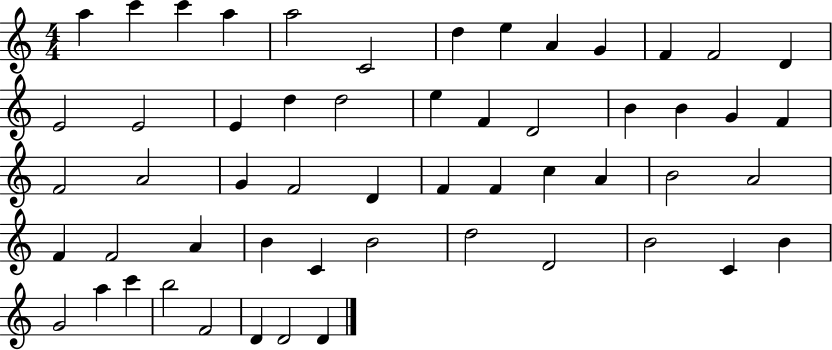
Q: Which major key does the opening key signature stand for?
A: C major